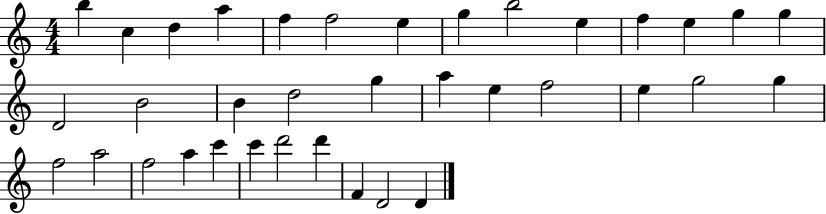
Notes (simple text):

B5/q C5/q D5/q A5/q F5/q F5/h E5/q G5/q B5/h E5/q F5/q E5/q G5/q G5/q D4/h B4/h B4/q D5/h G5/q A5/q E5/q F5/h E5/q G5/h G5/q F5/h A5/h F5/h A5/q C6/q C6/q D6/h D6/q F4/q D4/h D4/q